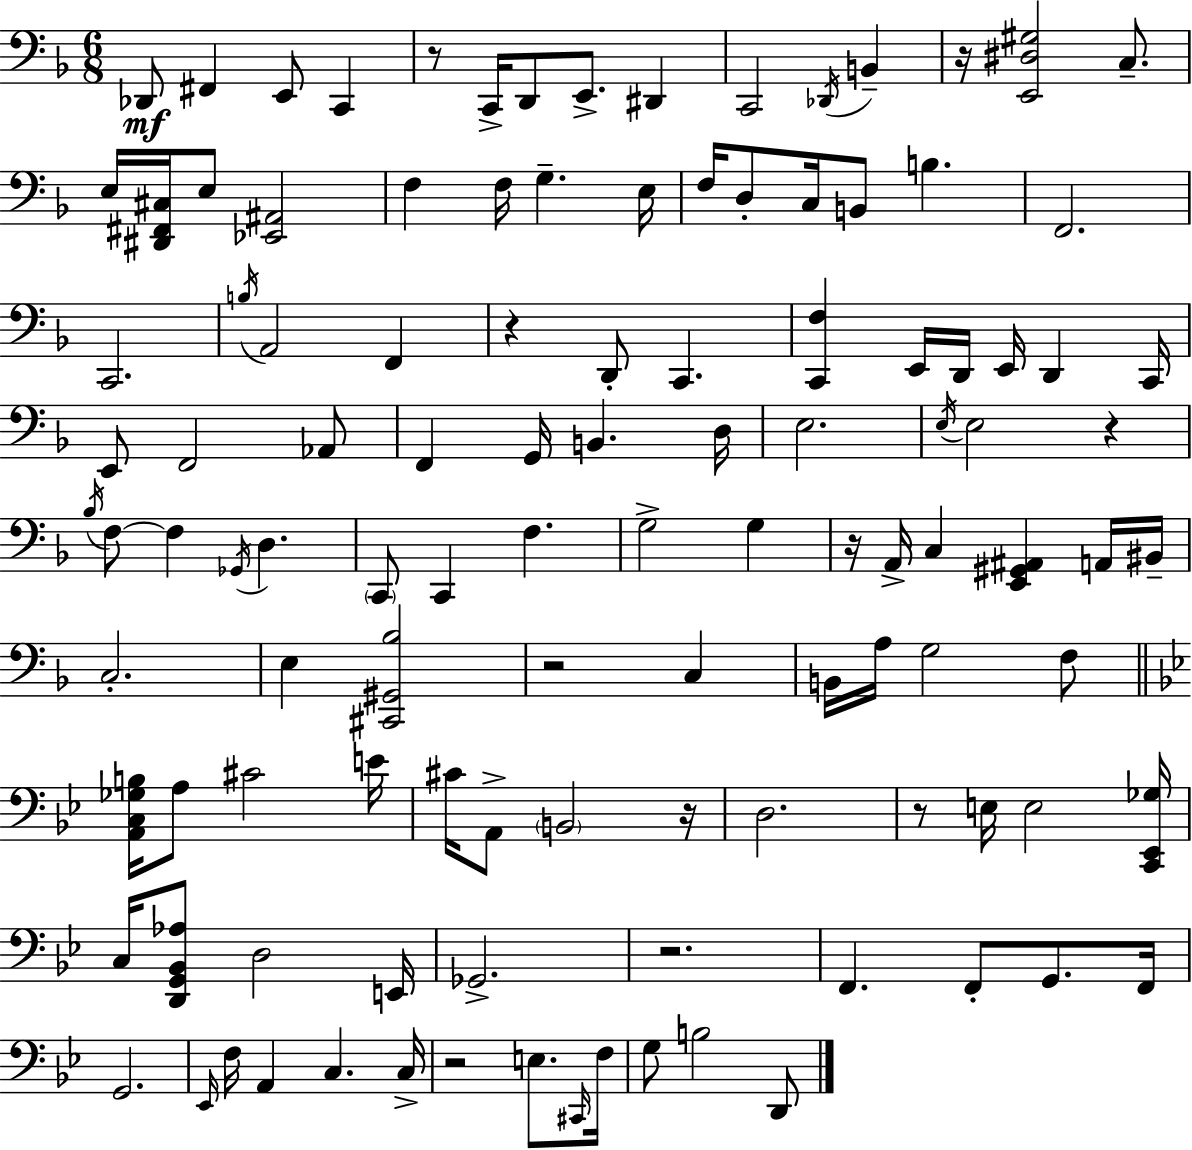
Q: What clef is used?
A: bass